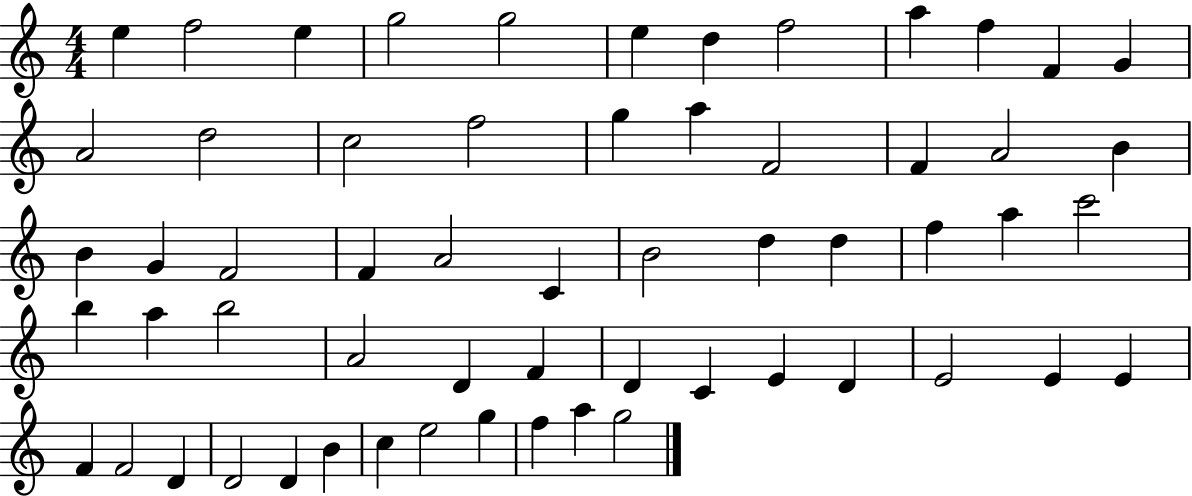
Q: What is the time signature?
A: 4/4